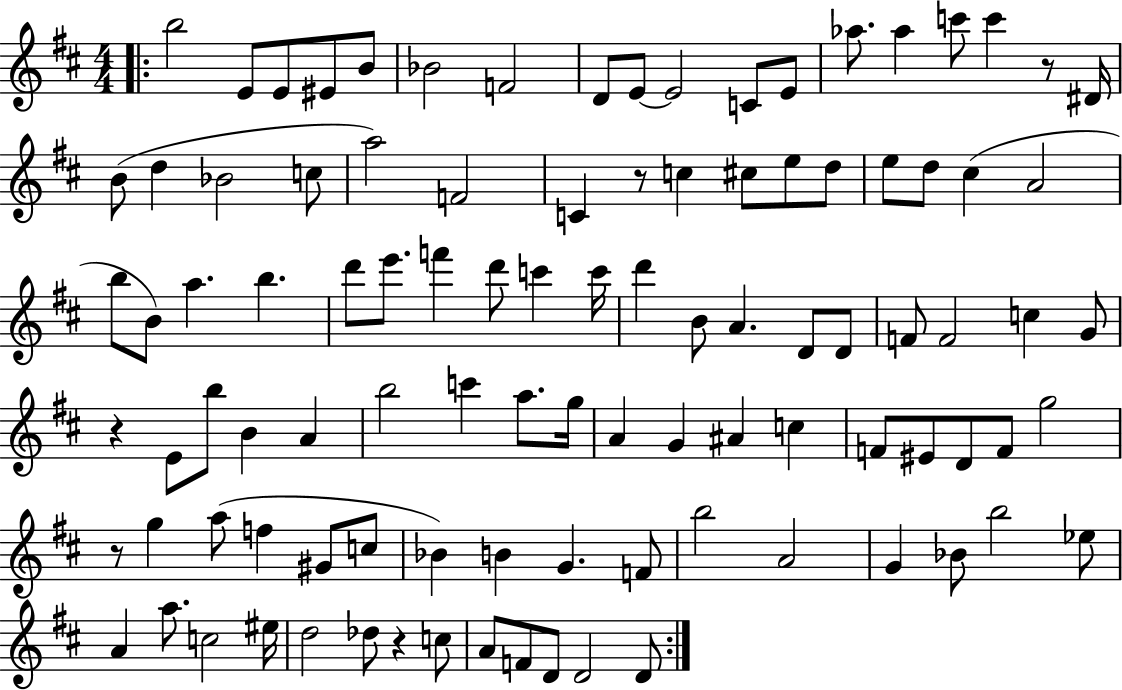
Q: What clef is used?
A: treble